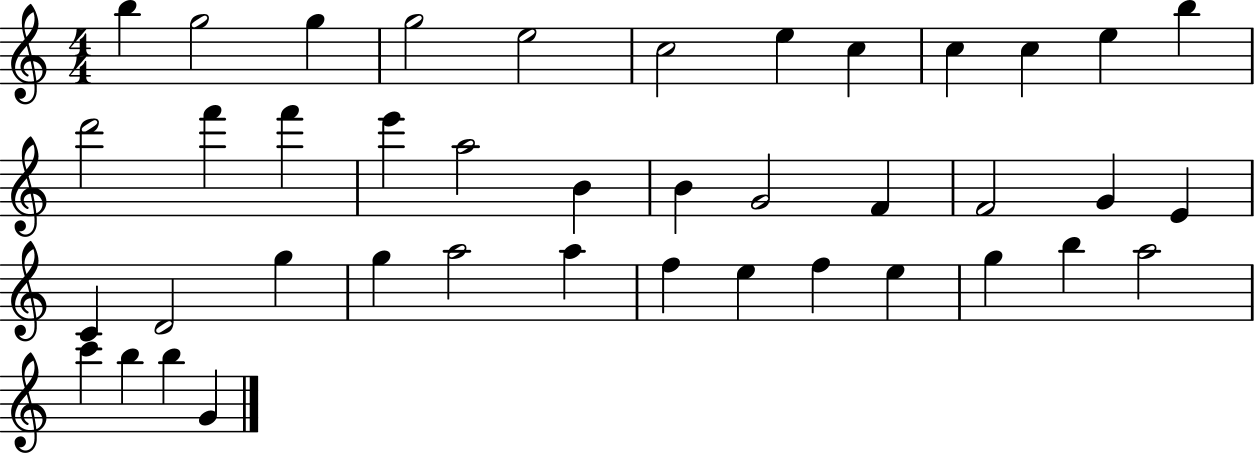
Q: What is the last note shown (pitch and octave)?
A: G4